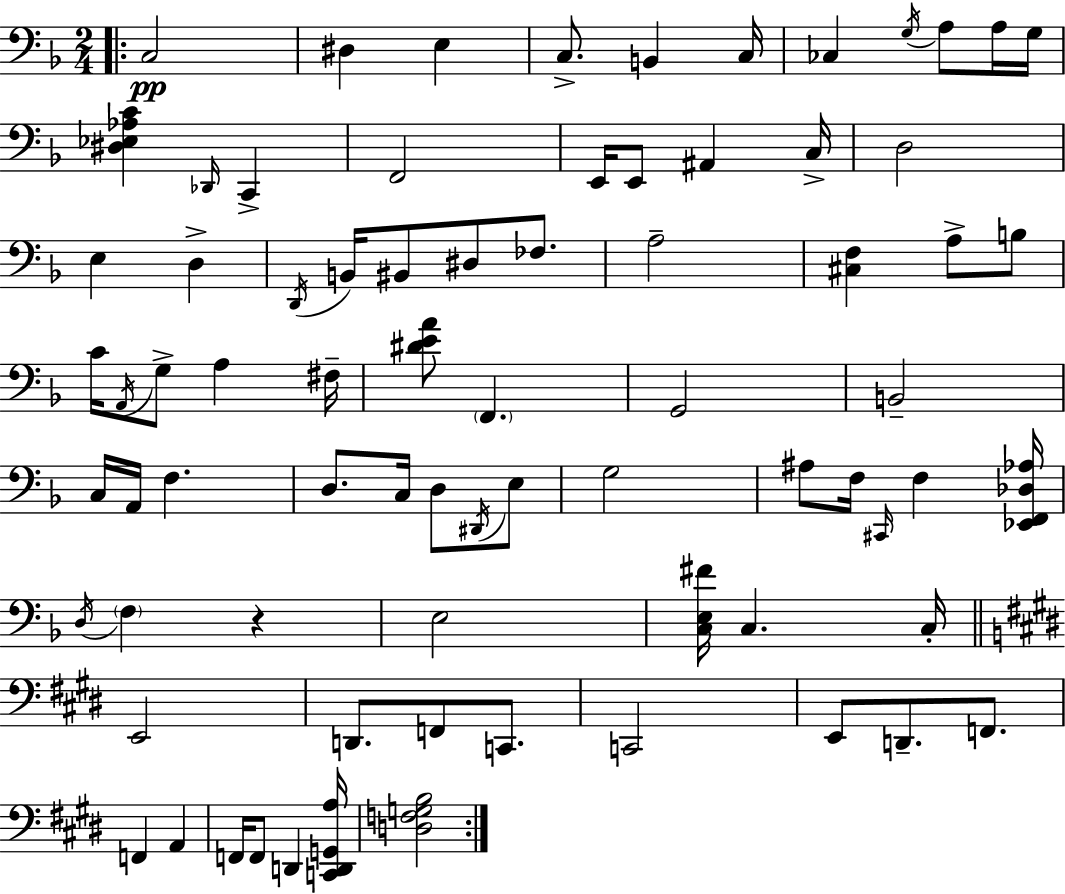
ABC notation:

X:1
T:
M:2/4
L:1/8
K:F clef=bass
|: !pp!C,4 | ^D,2 E,2 | !accent!C,3/2 =B,,2 C,/2 | _C,2 {/G,/2} A, A,/2 G,/2 |
[^D,_E,_A,C]2 {_D,,/2} !accent!C,,2 | F,,4 | E,,/2 E,, ^A,,2 !accent!C,/2 | D,4 |
E,2 !accent!D,2 | {/D,,/2} =B,,/2 ^B,, ^D, _F,3/2 | !tenuto!A,4 | [^C,F,]2 !accent!A, =B, |
C/2 {/A,,/2} !accent!G, A,2 !tenuto!^F,/2 | [^DEA] F,,3 | G,,4 | !tenuto!=B,,4 |
C,/2 A,,/2 F,3 | D,3/2 C,/2 D, {/^D,,/2} E, | G,4 | ^A, F,/2 {^C,,/2} F,2 [_E,,F,,_D,_A,]/2 |
{/D,/2} F,2 z2 | E,4 | [C,E,^F]/2 C,3 .C,/2 ||
K:E clef=bass
E,,4 | =D,,3/2 =F,, =C,,3/2 | =C,,4 | E,, !tenuto!=D,,3/2 =F,,3/2 |
=F,,2 A,,2 | =F,,/2 =F,, =D,,2 [=C,,=D,,=G,,A,]/2 | [=D,=F,=G,B,]4 :|